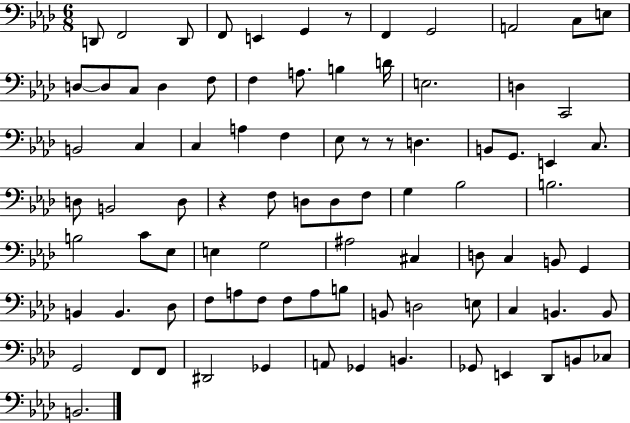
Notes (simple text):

D2/e F2/h D2/e F2/e E2/q G2/q R/e F2/q G2/h A2/h C3/e E3/e D3/e D3/e C3/e D3/q F3/e F3/q A3/e. B3/q D4/s E3/h. D3/q C2/h B2/h C3/q C3/q A3/q F3/q Eb3/e R/e R/e D3/q. B2/e G2/e. E2/q C3/e. D3/e B2/h D3/e R/q F3/e D3/e D3/e F3/e G3/q Bb3/h B3/h. B3/h C4/e Eb3/e E3/q G3/h A#3/h C#3/q D3/e C3/q B2/e G2/q B2/q B2/q. Db3/e F3/e A3/e F3/e F3/e A3/e B3/e B2/e D3/h E3/e C3/q B2/q. B2/e G2/h F2/e F2/e D#2/h Gb2/q A2/e Gb2/q B2/q. Gb2/e E2/q Db2/e B2/e Cb3/e B2/h.